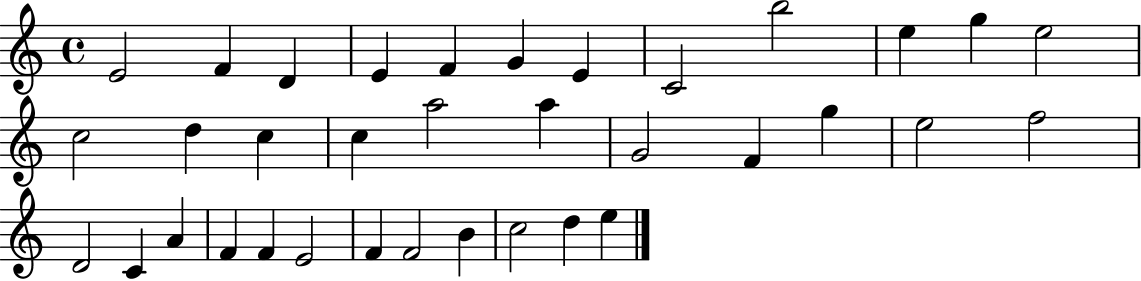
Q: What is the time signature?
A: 4/4